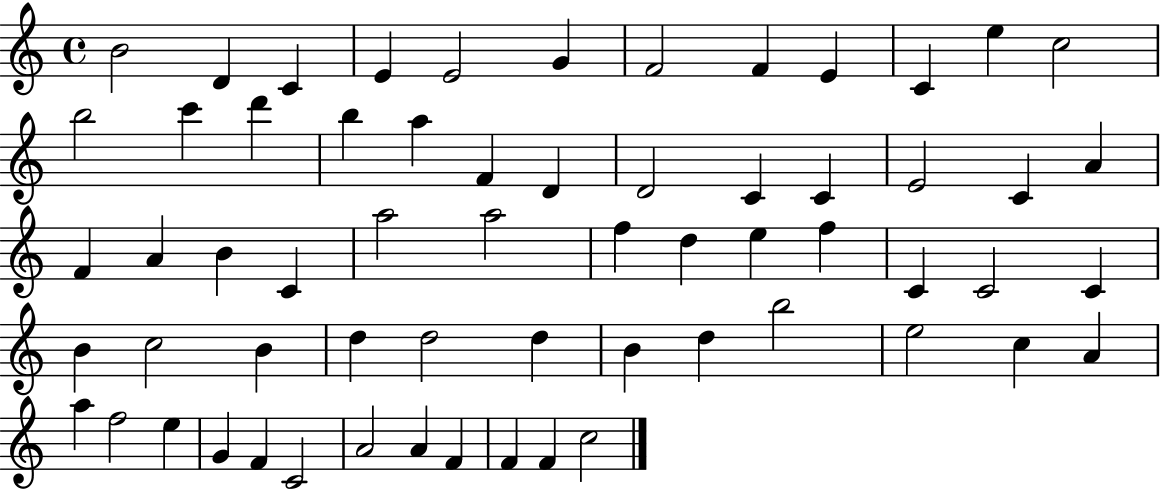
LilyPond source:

{
  \clef treble
  \time 4/4
  \defaultTimeSignature
  \key c \major
  b'2 d'4 c'4 | e'4 e'2 g'4 | f'2 f'4 e'4 | c'4 e''4 c''2 | \break b''2 c'''4 d'''4 | b''4 a''4 f'4 d'4 | d'2 c'4 c'4 | e'2 c'4 a'4 | \break f'4 a'4 b'4 c'4 | a''2 a''2 | f''4 d''4 e''4 f''4 | c'4 c'2 c'4 | \break b'4 c''2 b'4 | d''4 d''2 d''4 | b'4 d''4 b''2 | e''2 c''4 a'4 | \break a''4 f''2 e''4 | g'4 f'4 c'2 | a'2 a'4 f'4 | f'4 f'4 c''2 | \break \bar "|."
}